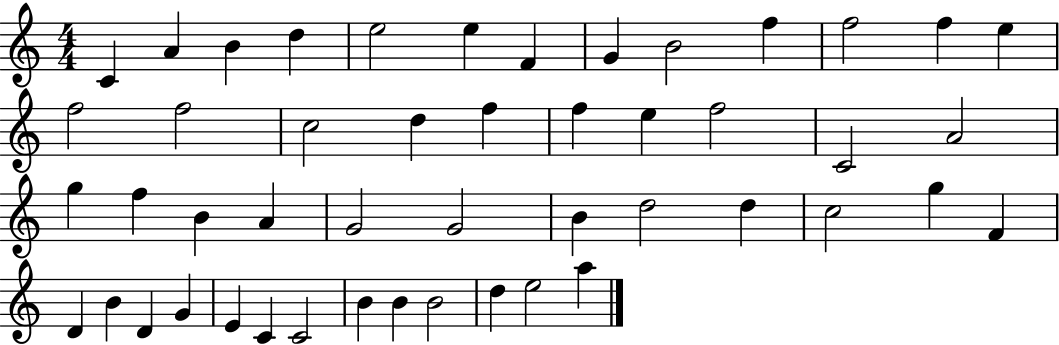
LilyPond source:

{
  \clef treble
  \numericTimeSignature
  \time 4/4
  \key c \major
  c'4 a'4 b'4 d''4 | e''2 e''4 f'4 | g'4 b'2 f''4 | f''2 f''4 e''4 | \break f''2 f''2 | c''2 d''4 f''4 | f''4 e''4 f''2 | c'2 a'2 | \break g''4 f''4 b'4 a'4 | g'2 g'2 | b'4 d''2 d''4 | c''2 g''4 f'4 | \break d'4 b'4 d'4 g'4 | e'4 c'4 c'2 | b'4 b'4 b'2 | d''4 e''2 a''4 | \break \bar "|."
}